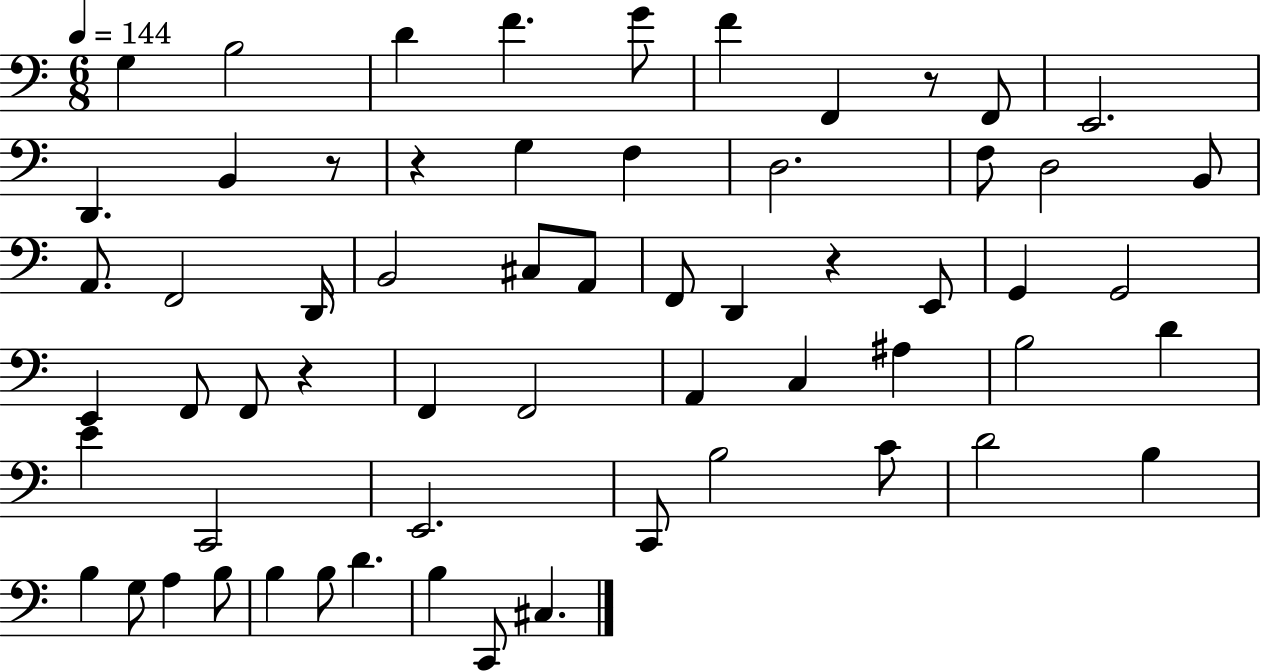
{
  \clef bass
  \numericTimeSignature
  \time 6/8
  \key c \major
  \tempo 4 = 144
  g4 b2 | d'4 f'4. g'8 | f'4 f,4 r8 f,8 | e,2. | \break d,4. b,4 r8 | r4 g4 f4 | d2. | f8 d2 b,8 | \break a,8. f,2 d,16 | b,2 cis8 a,8 | f,8 d,4 r4 e,8 | g,4 g,2 | \break e,4 f,8 f,8 r4 | f,4 f,2 | a,4 c4 ais4 | b2 d'4 | \break e'4 c,2 | e,2. | c,8 b2 c'8 | d'2 b4 | \break b4 g8 a4 b8 | b4 b8 d'4. | b4 c,8 cis4. | \bar "|."
}